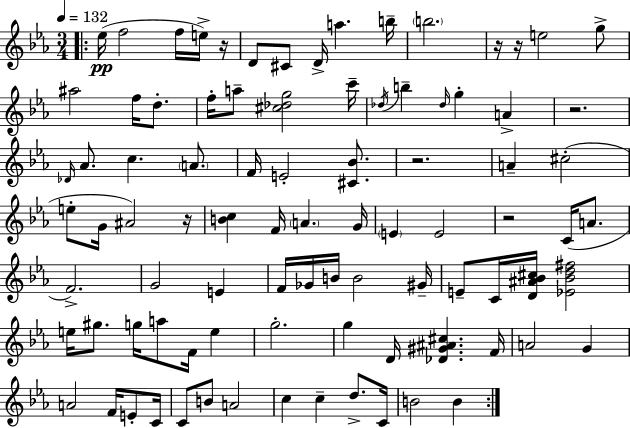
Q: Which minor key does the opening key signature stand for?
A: C minor